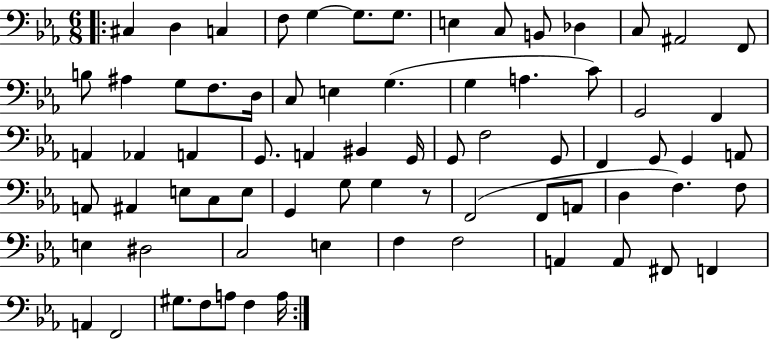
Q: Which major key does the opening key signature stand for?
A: Eb major